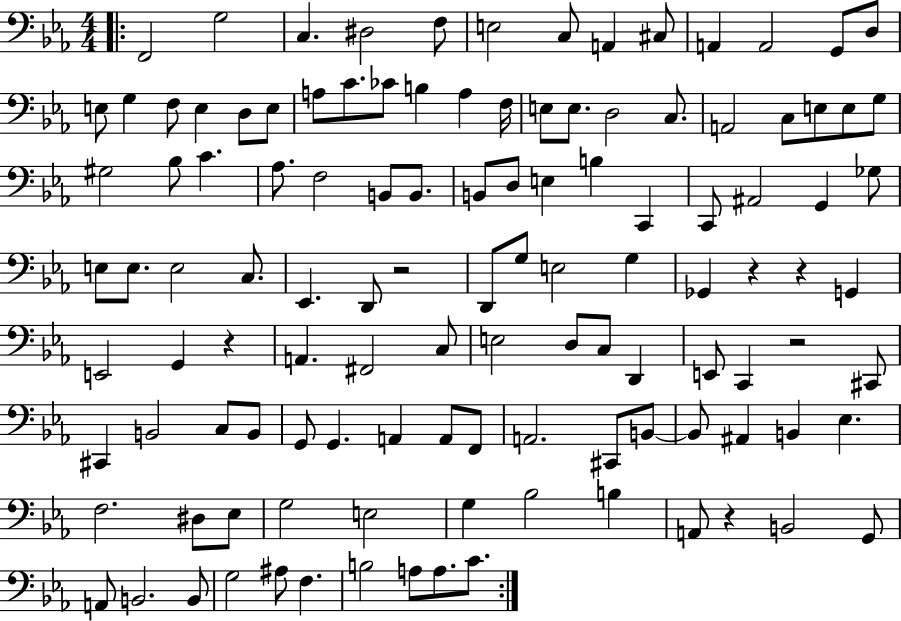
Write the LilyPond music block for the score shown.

{
  \clef bass
  \numericTimeSignature
  \time 4/4
  \key ees \major
  \repeat volta 2 { \bar ".|:" f,2 g2 | c4. dis2 f8 | e2 c8 a,4 cis8 | a,4 a,2 g,8 d8 | \break e8 g4 f8 e4 d8 e8 | a8 c'8. ces'8 b4 a4 f16 | e8 e8. d2 c8. | a,2 c8 e8 e8 g8 | \break gis2 bes8 c'4. | aes8. f2 b,8 b,8. | b,8 d8 e4 b4 c,4 | c,8 ais,2 g,4 ges8 | \break e8 e8. e2 c8. | ees,4. d,8 r2 | d,8 g8 e2 g4 | ges,4 r4 r4 g,4 | \break e,2 g,4 r4 | a,4. fis,2 c8 | e2 d8 c8 d,4 | e,8 c,4 r2 cis,8 | \break cis,4 b,2 c8 b,8 | g,8 g,4. a,4 a,8 f,8 | a,2. cis,8 b,8~ | b,8 ais,4 b,4 ees4. | \break f2. dis8 ees8 | g2 e2 | g4 bes2 b4 | a,8 r4 b,2 g,8 | \break a,8 b,2. b,8 | g2 ais8 f4. | b2 a8 a8. c'8. | }
}